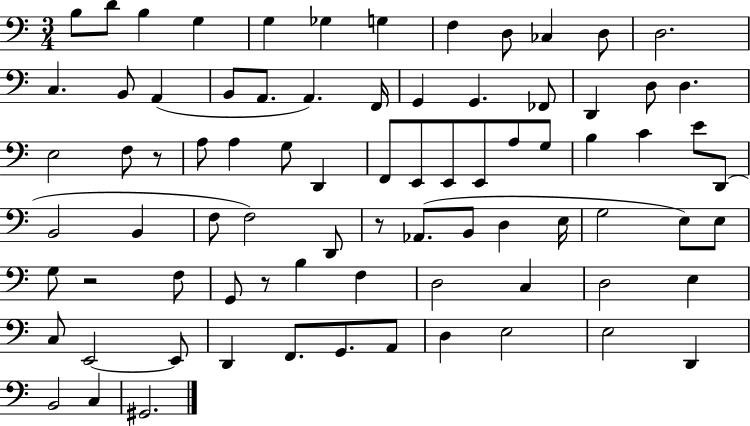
{
  \clef bass
  \numericTimeSignature
  \time 3/4
  \key c \major
  b8 d'8 b4 g4 | g4 ges4 g4 | f4 d8 ces4 d8 | d2. | \break c4. b,8 a,4( | b,8 a,8. a,4.) f,16 | g,4 g,4. fes,8 | d,4 d8 d4. | \break e2 f8 r8 | a8 a4 g8 d,4 | f,8 e,8 e,8 e,8 a8 g8 | b4 c'4 e'8 d,8( | \break b,2 b,4 | f8 f2) d,8 | r8 aes,8.( b,8 d4 e16 | g2 e8) e8 | \break g8 r2 f8 | g,8 r8 b4 f4 | d2 c4 | d2 e4 | \break c8 e,2~ e,8 | d,4 f,8. g,8. a,8 | d4 e2 | e2 d,4 | \break b,2 c4 | gis,2. | \bar "|."
}